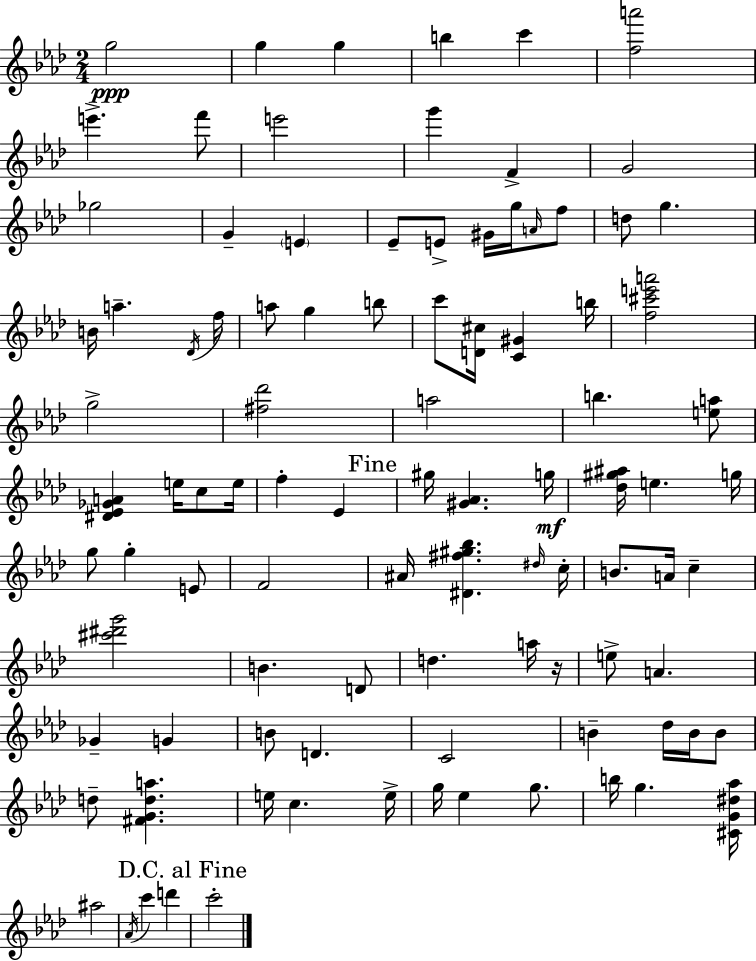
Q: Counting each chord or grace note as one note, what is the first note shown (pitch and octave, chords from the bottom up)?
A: G5